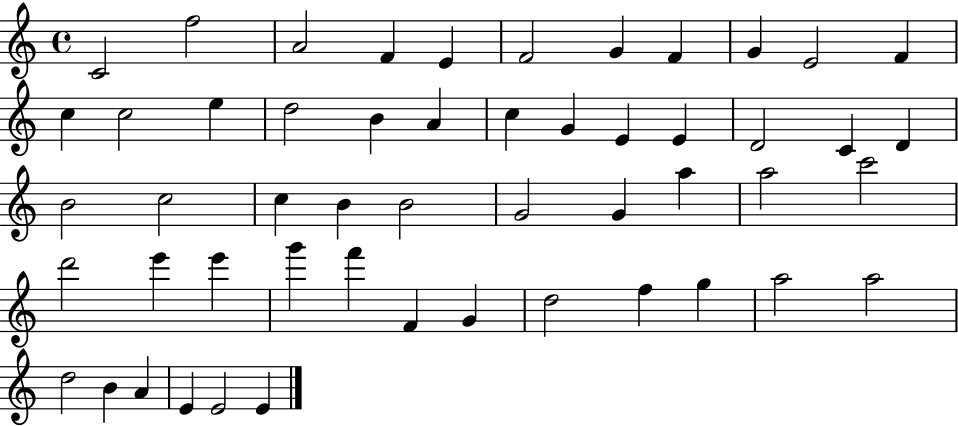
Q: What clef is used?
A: treble